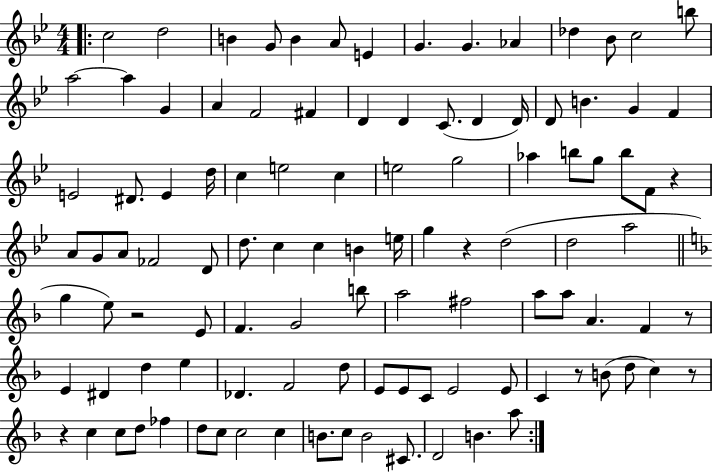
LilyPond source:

{
  \clef treble
  \numericTimeSignature
  \time 4/4
  \key bes \major
  \repeat volta 2 { \bar ".|:" c''2 d''2 | b'4 g'8 b'4 a'8 e'4 | g'4. g'4. aes'4 | des''4 bes'8 c''2 b''8 | \break a''2~ a''4 g'4 | a'4 f'2 fis'4 | d'4 d'4 c'8.( d'4 d'16) | d'8 b'4. g'4 f'4 | \break e'2 dis'8. e'4 d''16 | c''4 e''2 c''4 | e''2 g''2 | aes''4 b''8 g''8 b''8 f'8 r4 | \break a'8 g'8 a'8 fes'2 d'8 | d''8. c''4 c''4 b'4 e''16 | g''4 r4 d''2( | d''2 a''2 | \break \bar "||" \break \key f \major g''4 e''8) r2 e'8 | f'4. g'2 b''8 | a''2 fis''2 | a''8 a''8 a'4. f'4 r8 | \break e'4 dis'4 d''4 e''4 | des'4. f'2 d''8 | e'8 e'8 c'8 e'2 e'8 | c'4 r8 b'8( d''8 c''4) r8 | \break r4 c''4 c''8 d''8 fes''4 | d''8 c''8 c''2 c''4 | b'8. c''8 b'2 cis'8. | d'2 b'4. a''8 | \break }
}